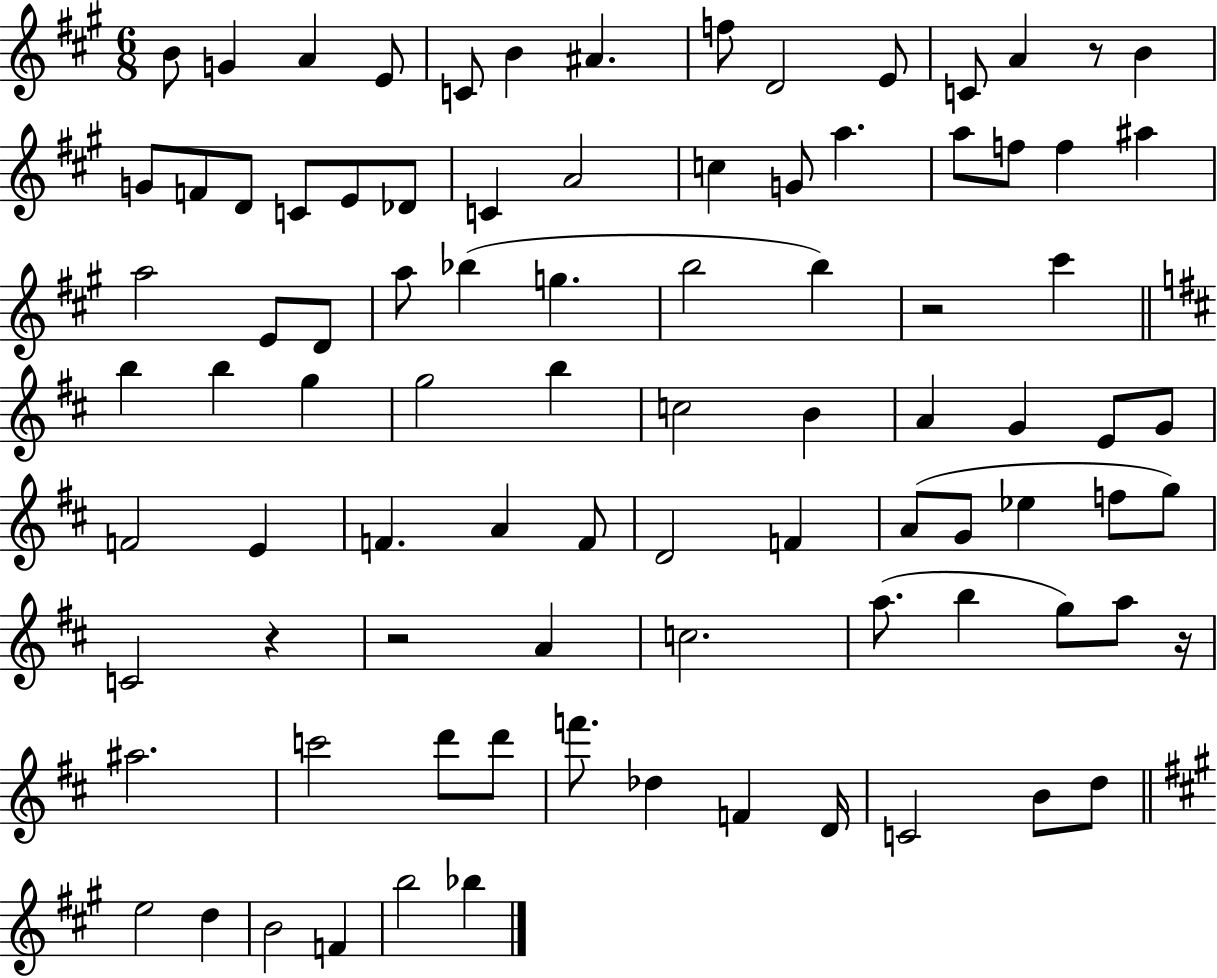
X:1
T:
M:6/8
L:1/8
K:A
B =G2 A2 E | =C B2 ^A3 | =f D4 E | =C A2 z B2 |
=G =F D =C E _D | =C2 A4 | =c2 =G a3 | a =f =f2 ^a2 |
a4 E D | a (_b2 =g3 | b4 b2) | z4 c'2 ||
K:Bm
b2 b2 g2 | g4 b2 | =c4 B2 | A2 G2 E G |
=F4 E2 | =F3 A2 =F | D4 =F2 | (A G _e2 =f g) |
=C4 z2 | z4 A2 | =c6 | (a3/2 b2 g) a z/2 |
^a6 | =c'4 d' d' | =f'3/2 _d2 =F2 =D/2 | =C4 B d ||
K:A
e4 d2 | B4 =F2 | b4 _b2 |]